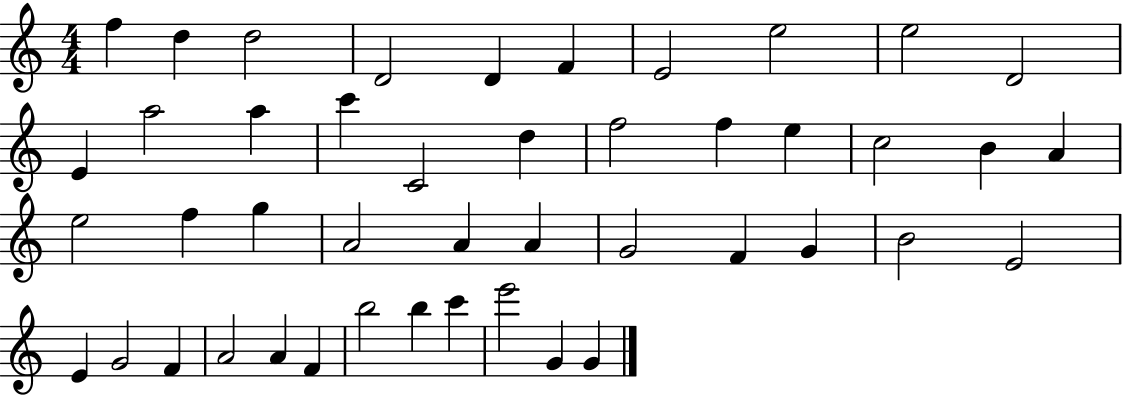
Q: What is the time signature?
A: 4/4